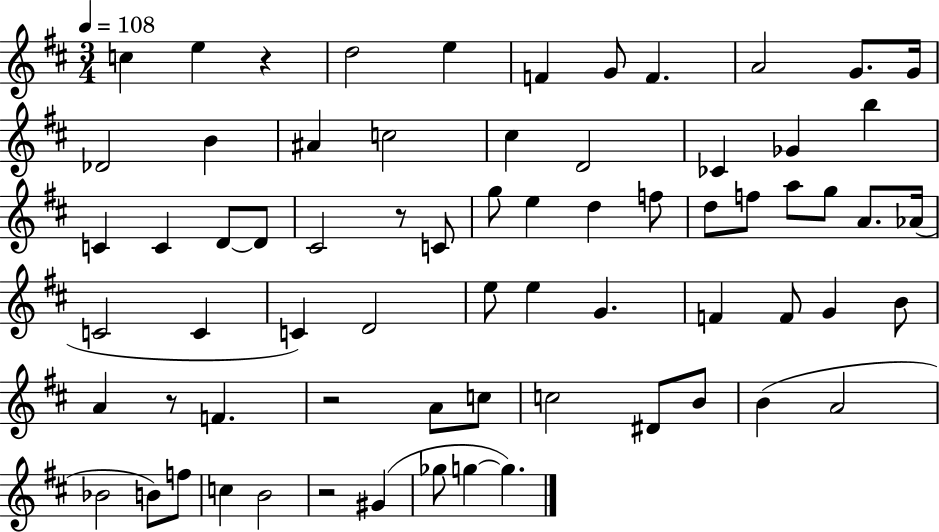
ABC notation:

X:1
T:
M:3/4
L:1/8
Q:1/4=108
K:D
=c2 e2 z2 | d4 e2 | =F2 G =F3 | A4 G3/2 G/2 |
_D4 B2 | ^A2 =c4 | c2 D4 | _C2 _G2 b2 |
=C2 =C2 D- D | C4 z =C | g e2 d2 =f | d =f a g A3/2 (_A/2 |
=C4 =C2 | =C2) D4 | e e2 G3 | =F2 =F G2 B |
A2 z =F3 | z4 A =c | =c4 ^D B | (B2 A4 |
_B4 =B) =f | =c2 B4 | z4 (^G2 | _g =g2- =g3) |]